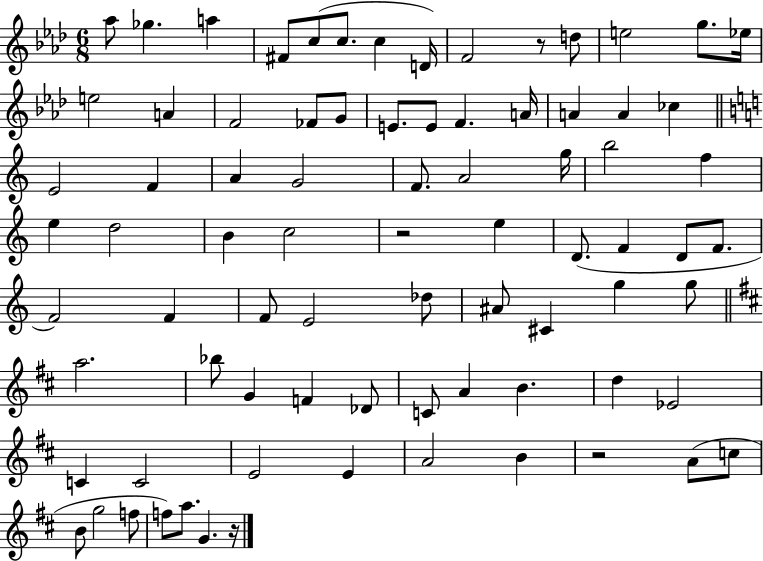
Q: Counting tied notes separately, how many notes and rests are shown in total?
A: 80